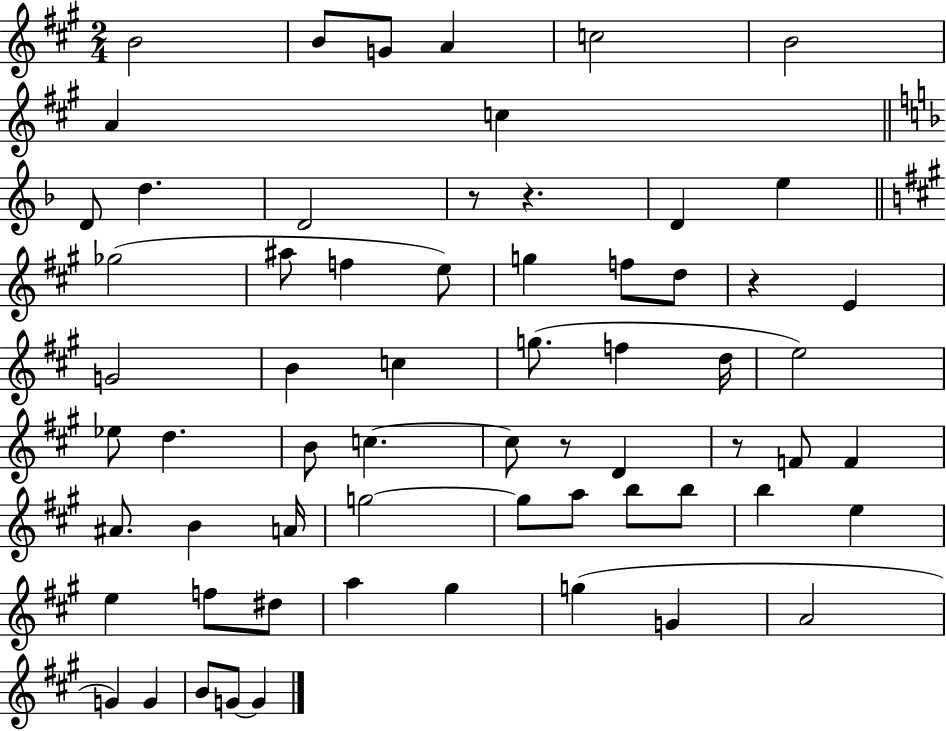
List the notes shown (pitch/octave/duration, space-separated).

B4/h B4/e G4/e A4/q C5/h B4/h A4/q C5/q D4/e D5/q. D4/h R/e R/q. D4/q E5/q Gb5/h A#5/e F5/q E5/e G5/q F5/e D5/e R/q E4/q G4/h B4/q C5/q G5/e. F5/q D5/s E5/h Eb5/e D5/q. B4/e C5/q. C5/e R/e D4/q R/e F4/e F4/q A#4/e. B4/q A4/s G5/h G5/e A5/e B5/e B5/e B5/q E5/q E5/q F5/e D#5/e A5/q G#5/q G5/q G4/q A4/h G4/q G4/q B4/e G4/e G4/q